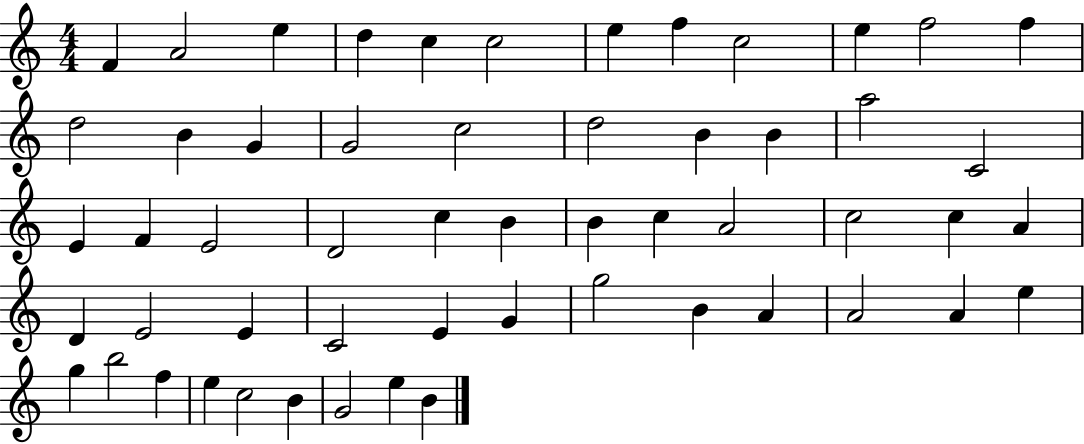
F4/q A4/h E5/q D5/q C5/q C5/h E5/q F5/q C5/h E5/q F5/h F5/q D5/h B4/q G4/q G4/h C5/h D5/h B4/q B4/q A5/h C4/h E4/q F4/q E4/h D4/h C5/q B4/q B4/q C5/q A4/h C5/h C5/q A4/q D4/q E4/h E4/q C4/h E4/q G4/q G5/h B4/q A4/q A4/h A4/q E5/q G5/q B5/h F5/q E5/q C5/h B4/q G4/h E5/q B4/q